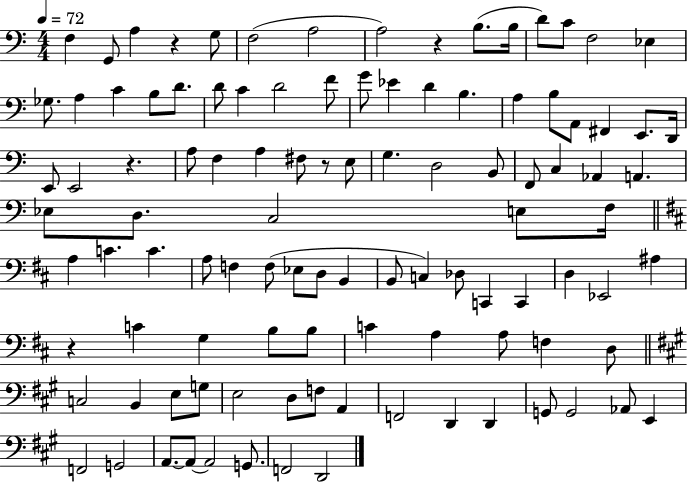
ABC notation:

X:1
T:
M:4/4
L:1/8
Q:1/4=72
K:C clef=bass
F,2 G,, A,2 z2 G, | (F,4 A,4 | A,4) z2 (B,3/2 B,/2 | D) C F,4 _E,2 |
_G,3/2 A,2 C2 B, D3/2 | D C2 D4 F | G _E2 D2 B,3 | A,2 B, A,, ^F,,2 E,,3/2 D,,/2 |
E,, E,,4 z3 | A, F,2 A,2 ^F, z E, | G,3 D,4 B,, | F,, C,2 _A,,2 =A,,3 |
_E, D,3/2 C,4 =E, F,/2 ||
K:D clef=bass
A,2 =C3 =C3 | A, =F,2 (=F, _E, D, B,,2 | B,, =C,2) _D, =C,,2 =C,,2 | D,2 _E,,4 ^A,2 |
z2 =C2 G,2 B, B, | =C2 A,2 A, =F,2 D, ||
K:A clef=bass
=C,4 B,,2 E, =G, | E,4 D, =F, A,,2 | =F,,4 D,,2 D,,2 | =G,, =G,,4 _A,, E,,2 |
=F,,4 =G,,4 | A,,3/2- A,,- A,,4 =G,,3/2 | =F,,4 D,,4 |]